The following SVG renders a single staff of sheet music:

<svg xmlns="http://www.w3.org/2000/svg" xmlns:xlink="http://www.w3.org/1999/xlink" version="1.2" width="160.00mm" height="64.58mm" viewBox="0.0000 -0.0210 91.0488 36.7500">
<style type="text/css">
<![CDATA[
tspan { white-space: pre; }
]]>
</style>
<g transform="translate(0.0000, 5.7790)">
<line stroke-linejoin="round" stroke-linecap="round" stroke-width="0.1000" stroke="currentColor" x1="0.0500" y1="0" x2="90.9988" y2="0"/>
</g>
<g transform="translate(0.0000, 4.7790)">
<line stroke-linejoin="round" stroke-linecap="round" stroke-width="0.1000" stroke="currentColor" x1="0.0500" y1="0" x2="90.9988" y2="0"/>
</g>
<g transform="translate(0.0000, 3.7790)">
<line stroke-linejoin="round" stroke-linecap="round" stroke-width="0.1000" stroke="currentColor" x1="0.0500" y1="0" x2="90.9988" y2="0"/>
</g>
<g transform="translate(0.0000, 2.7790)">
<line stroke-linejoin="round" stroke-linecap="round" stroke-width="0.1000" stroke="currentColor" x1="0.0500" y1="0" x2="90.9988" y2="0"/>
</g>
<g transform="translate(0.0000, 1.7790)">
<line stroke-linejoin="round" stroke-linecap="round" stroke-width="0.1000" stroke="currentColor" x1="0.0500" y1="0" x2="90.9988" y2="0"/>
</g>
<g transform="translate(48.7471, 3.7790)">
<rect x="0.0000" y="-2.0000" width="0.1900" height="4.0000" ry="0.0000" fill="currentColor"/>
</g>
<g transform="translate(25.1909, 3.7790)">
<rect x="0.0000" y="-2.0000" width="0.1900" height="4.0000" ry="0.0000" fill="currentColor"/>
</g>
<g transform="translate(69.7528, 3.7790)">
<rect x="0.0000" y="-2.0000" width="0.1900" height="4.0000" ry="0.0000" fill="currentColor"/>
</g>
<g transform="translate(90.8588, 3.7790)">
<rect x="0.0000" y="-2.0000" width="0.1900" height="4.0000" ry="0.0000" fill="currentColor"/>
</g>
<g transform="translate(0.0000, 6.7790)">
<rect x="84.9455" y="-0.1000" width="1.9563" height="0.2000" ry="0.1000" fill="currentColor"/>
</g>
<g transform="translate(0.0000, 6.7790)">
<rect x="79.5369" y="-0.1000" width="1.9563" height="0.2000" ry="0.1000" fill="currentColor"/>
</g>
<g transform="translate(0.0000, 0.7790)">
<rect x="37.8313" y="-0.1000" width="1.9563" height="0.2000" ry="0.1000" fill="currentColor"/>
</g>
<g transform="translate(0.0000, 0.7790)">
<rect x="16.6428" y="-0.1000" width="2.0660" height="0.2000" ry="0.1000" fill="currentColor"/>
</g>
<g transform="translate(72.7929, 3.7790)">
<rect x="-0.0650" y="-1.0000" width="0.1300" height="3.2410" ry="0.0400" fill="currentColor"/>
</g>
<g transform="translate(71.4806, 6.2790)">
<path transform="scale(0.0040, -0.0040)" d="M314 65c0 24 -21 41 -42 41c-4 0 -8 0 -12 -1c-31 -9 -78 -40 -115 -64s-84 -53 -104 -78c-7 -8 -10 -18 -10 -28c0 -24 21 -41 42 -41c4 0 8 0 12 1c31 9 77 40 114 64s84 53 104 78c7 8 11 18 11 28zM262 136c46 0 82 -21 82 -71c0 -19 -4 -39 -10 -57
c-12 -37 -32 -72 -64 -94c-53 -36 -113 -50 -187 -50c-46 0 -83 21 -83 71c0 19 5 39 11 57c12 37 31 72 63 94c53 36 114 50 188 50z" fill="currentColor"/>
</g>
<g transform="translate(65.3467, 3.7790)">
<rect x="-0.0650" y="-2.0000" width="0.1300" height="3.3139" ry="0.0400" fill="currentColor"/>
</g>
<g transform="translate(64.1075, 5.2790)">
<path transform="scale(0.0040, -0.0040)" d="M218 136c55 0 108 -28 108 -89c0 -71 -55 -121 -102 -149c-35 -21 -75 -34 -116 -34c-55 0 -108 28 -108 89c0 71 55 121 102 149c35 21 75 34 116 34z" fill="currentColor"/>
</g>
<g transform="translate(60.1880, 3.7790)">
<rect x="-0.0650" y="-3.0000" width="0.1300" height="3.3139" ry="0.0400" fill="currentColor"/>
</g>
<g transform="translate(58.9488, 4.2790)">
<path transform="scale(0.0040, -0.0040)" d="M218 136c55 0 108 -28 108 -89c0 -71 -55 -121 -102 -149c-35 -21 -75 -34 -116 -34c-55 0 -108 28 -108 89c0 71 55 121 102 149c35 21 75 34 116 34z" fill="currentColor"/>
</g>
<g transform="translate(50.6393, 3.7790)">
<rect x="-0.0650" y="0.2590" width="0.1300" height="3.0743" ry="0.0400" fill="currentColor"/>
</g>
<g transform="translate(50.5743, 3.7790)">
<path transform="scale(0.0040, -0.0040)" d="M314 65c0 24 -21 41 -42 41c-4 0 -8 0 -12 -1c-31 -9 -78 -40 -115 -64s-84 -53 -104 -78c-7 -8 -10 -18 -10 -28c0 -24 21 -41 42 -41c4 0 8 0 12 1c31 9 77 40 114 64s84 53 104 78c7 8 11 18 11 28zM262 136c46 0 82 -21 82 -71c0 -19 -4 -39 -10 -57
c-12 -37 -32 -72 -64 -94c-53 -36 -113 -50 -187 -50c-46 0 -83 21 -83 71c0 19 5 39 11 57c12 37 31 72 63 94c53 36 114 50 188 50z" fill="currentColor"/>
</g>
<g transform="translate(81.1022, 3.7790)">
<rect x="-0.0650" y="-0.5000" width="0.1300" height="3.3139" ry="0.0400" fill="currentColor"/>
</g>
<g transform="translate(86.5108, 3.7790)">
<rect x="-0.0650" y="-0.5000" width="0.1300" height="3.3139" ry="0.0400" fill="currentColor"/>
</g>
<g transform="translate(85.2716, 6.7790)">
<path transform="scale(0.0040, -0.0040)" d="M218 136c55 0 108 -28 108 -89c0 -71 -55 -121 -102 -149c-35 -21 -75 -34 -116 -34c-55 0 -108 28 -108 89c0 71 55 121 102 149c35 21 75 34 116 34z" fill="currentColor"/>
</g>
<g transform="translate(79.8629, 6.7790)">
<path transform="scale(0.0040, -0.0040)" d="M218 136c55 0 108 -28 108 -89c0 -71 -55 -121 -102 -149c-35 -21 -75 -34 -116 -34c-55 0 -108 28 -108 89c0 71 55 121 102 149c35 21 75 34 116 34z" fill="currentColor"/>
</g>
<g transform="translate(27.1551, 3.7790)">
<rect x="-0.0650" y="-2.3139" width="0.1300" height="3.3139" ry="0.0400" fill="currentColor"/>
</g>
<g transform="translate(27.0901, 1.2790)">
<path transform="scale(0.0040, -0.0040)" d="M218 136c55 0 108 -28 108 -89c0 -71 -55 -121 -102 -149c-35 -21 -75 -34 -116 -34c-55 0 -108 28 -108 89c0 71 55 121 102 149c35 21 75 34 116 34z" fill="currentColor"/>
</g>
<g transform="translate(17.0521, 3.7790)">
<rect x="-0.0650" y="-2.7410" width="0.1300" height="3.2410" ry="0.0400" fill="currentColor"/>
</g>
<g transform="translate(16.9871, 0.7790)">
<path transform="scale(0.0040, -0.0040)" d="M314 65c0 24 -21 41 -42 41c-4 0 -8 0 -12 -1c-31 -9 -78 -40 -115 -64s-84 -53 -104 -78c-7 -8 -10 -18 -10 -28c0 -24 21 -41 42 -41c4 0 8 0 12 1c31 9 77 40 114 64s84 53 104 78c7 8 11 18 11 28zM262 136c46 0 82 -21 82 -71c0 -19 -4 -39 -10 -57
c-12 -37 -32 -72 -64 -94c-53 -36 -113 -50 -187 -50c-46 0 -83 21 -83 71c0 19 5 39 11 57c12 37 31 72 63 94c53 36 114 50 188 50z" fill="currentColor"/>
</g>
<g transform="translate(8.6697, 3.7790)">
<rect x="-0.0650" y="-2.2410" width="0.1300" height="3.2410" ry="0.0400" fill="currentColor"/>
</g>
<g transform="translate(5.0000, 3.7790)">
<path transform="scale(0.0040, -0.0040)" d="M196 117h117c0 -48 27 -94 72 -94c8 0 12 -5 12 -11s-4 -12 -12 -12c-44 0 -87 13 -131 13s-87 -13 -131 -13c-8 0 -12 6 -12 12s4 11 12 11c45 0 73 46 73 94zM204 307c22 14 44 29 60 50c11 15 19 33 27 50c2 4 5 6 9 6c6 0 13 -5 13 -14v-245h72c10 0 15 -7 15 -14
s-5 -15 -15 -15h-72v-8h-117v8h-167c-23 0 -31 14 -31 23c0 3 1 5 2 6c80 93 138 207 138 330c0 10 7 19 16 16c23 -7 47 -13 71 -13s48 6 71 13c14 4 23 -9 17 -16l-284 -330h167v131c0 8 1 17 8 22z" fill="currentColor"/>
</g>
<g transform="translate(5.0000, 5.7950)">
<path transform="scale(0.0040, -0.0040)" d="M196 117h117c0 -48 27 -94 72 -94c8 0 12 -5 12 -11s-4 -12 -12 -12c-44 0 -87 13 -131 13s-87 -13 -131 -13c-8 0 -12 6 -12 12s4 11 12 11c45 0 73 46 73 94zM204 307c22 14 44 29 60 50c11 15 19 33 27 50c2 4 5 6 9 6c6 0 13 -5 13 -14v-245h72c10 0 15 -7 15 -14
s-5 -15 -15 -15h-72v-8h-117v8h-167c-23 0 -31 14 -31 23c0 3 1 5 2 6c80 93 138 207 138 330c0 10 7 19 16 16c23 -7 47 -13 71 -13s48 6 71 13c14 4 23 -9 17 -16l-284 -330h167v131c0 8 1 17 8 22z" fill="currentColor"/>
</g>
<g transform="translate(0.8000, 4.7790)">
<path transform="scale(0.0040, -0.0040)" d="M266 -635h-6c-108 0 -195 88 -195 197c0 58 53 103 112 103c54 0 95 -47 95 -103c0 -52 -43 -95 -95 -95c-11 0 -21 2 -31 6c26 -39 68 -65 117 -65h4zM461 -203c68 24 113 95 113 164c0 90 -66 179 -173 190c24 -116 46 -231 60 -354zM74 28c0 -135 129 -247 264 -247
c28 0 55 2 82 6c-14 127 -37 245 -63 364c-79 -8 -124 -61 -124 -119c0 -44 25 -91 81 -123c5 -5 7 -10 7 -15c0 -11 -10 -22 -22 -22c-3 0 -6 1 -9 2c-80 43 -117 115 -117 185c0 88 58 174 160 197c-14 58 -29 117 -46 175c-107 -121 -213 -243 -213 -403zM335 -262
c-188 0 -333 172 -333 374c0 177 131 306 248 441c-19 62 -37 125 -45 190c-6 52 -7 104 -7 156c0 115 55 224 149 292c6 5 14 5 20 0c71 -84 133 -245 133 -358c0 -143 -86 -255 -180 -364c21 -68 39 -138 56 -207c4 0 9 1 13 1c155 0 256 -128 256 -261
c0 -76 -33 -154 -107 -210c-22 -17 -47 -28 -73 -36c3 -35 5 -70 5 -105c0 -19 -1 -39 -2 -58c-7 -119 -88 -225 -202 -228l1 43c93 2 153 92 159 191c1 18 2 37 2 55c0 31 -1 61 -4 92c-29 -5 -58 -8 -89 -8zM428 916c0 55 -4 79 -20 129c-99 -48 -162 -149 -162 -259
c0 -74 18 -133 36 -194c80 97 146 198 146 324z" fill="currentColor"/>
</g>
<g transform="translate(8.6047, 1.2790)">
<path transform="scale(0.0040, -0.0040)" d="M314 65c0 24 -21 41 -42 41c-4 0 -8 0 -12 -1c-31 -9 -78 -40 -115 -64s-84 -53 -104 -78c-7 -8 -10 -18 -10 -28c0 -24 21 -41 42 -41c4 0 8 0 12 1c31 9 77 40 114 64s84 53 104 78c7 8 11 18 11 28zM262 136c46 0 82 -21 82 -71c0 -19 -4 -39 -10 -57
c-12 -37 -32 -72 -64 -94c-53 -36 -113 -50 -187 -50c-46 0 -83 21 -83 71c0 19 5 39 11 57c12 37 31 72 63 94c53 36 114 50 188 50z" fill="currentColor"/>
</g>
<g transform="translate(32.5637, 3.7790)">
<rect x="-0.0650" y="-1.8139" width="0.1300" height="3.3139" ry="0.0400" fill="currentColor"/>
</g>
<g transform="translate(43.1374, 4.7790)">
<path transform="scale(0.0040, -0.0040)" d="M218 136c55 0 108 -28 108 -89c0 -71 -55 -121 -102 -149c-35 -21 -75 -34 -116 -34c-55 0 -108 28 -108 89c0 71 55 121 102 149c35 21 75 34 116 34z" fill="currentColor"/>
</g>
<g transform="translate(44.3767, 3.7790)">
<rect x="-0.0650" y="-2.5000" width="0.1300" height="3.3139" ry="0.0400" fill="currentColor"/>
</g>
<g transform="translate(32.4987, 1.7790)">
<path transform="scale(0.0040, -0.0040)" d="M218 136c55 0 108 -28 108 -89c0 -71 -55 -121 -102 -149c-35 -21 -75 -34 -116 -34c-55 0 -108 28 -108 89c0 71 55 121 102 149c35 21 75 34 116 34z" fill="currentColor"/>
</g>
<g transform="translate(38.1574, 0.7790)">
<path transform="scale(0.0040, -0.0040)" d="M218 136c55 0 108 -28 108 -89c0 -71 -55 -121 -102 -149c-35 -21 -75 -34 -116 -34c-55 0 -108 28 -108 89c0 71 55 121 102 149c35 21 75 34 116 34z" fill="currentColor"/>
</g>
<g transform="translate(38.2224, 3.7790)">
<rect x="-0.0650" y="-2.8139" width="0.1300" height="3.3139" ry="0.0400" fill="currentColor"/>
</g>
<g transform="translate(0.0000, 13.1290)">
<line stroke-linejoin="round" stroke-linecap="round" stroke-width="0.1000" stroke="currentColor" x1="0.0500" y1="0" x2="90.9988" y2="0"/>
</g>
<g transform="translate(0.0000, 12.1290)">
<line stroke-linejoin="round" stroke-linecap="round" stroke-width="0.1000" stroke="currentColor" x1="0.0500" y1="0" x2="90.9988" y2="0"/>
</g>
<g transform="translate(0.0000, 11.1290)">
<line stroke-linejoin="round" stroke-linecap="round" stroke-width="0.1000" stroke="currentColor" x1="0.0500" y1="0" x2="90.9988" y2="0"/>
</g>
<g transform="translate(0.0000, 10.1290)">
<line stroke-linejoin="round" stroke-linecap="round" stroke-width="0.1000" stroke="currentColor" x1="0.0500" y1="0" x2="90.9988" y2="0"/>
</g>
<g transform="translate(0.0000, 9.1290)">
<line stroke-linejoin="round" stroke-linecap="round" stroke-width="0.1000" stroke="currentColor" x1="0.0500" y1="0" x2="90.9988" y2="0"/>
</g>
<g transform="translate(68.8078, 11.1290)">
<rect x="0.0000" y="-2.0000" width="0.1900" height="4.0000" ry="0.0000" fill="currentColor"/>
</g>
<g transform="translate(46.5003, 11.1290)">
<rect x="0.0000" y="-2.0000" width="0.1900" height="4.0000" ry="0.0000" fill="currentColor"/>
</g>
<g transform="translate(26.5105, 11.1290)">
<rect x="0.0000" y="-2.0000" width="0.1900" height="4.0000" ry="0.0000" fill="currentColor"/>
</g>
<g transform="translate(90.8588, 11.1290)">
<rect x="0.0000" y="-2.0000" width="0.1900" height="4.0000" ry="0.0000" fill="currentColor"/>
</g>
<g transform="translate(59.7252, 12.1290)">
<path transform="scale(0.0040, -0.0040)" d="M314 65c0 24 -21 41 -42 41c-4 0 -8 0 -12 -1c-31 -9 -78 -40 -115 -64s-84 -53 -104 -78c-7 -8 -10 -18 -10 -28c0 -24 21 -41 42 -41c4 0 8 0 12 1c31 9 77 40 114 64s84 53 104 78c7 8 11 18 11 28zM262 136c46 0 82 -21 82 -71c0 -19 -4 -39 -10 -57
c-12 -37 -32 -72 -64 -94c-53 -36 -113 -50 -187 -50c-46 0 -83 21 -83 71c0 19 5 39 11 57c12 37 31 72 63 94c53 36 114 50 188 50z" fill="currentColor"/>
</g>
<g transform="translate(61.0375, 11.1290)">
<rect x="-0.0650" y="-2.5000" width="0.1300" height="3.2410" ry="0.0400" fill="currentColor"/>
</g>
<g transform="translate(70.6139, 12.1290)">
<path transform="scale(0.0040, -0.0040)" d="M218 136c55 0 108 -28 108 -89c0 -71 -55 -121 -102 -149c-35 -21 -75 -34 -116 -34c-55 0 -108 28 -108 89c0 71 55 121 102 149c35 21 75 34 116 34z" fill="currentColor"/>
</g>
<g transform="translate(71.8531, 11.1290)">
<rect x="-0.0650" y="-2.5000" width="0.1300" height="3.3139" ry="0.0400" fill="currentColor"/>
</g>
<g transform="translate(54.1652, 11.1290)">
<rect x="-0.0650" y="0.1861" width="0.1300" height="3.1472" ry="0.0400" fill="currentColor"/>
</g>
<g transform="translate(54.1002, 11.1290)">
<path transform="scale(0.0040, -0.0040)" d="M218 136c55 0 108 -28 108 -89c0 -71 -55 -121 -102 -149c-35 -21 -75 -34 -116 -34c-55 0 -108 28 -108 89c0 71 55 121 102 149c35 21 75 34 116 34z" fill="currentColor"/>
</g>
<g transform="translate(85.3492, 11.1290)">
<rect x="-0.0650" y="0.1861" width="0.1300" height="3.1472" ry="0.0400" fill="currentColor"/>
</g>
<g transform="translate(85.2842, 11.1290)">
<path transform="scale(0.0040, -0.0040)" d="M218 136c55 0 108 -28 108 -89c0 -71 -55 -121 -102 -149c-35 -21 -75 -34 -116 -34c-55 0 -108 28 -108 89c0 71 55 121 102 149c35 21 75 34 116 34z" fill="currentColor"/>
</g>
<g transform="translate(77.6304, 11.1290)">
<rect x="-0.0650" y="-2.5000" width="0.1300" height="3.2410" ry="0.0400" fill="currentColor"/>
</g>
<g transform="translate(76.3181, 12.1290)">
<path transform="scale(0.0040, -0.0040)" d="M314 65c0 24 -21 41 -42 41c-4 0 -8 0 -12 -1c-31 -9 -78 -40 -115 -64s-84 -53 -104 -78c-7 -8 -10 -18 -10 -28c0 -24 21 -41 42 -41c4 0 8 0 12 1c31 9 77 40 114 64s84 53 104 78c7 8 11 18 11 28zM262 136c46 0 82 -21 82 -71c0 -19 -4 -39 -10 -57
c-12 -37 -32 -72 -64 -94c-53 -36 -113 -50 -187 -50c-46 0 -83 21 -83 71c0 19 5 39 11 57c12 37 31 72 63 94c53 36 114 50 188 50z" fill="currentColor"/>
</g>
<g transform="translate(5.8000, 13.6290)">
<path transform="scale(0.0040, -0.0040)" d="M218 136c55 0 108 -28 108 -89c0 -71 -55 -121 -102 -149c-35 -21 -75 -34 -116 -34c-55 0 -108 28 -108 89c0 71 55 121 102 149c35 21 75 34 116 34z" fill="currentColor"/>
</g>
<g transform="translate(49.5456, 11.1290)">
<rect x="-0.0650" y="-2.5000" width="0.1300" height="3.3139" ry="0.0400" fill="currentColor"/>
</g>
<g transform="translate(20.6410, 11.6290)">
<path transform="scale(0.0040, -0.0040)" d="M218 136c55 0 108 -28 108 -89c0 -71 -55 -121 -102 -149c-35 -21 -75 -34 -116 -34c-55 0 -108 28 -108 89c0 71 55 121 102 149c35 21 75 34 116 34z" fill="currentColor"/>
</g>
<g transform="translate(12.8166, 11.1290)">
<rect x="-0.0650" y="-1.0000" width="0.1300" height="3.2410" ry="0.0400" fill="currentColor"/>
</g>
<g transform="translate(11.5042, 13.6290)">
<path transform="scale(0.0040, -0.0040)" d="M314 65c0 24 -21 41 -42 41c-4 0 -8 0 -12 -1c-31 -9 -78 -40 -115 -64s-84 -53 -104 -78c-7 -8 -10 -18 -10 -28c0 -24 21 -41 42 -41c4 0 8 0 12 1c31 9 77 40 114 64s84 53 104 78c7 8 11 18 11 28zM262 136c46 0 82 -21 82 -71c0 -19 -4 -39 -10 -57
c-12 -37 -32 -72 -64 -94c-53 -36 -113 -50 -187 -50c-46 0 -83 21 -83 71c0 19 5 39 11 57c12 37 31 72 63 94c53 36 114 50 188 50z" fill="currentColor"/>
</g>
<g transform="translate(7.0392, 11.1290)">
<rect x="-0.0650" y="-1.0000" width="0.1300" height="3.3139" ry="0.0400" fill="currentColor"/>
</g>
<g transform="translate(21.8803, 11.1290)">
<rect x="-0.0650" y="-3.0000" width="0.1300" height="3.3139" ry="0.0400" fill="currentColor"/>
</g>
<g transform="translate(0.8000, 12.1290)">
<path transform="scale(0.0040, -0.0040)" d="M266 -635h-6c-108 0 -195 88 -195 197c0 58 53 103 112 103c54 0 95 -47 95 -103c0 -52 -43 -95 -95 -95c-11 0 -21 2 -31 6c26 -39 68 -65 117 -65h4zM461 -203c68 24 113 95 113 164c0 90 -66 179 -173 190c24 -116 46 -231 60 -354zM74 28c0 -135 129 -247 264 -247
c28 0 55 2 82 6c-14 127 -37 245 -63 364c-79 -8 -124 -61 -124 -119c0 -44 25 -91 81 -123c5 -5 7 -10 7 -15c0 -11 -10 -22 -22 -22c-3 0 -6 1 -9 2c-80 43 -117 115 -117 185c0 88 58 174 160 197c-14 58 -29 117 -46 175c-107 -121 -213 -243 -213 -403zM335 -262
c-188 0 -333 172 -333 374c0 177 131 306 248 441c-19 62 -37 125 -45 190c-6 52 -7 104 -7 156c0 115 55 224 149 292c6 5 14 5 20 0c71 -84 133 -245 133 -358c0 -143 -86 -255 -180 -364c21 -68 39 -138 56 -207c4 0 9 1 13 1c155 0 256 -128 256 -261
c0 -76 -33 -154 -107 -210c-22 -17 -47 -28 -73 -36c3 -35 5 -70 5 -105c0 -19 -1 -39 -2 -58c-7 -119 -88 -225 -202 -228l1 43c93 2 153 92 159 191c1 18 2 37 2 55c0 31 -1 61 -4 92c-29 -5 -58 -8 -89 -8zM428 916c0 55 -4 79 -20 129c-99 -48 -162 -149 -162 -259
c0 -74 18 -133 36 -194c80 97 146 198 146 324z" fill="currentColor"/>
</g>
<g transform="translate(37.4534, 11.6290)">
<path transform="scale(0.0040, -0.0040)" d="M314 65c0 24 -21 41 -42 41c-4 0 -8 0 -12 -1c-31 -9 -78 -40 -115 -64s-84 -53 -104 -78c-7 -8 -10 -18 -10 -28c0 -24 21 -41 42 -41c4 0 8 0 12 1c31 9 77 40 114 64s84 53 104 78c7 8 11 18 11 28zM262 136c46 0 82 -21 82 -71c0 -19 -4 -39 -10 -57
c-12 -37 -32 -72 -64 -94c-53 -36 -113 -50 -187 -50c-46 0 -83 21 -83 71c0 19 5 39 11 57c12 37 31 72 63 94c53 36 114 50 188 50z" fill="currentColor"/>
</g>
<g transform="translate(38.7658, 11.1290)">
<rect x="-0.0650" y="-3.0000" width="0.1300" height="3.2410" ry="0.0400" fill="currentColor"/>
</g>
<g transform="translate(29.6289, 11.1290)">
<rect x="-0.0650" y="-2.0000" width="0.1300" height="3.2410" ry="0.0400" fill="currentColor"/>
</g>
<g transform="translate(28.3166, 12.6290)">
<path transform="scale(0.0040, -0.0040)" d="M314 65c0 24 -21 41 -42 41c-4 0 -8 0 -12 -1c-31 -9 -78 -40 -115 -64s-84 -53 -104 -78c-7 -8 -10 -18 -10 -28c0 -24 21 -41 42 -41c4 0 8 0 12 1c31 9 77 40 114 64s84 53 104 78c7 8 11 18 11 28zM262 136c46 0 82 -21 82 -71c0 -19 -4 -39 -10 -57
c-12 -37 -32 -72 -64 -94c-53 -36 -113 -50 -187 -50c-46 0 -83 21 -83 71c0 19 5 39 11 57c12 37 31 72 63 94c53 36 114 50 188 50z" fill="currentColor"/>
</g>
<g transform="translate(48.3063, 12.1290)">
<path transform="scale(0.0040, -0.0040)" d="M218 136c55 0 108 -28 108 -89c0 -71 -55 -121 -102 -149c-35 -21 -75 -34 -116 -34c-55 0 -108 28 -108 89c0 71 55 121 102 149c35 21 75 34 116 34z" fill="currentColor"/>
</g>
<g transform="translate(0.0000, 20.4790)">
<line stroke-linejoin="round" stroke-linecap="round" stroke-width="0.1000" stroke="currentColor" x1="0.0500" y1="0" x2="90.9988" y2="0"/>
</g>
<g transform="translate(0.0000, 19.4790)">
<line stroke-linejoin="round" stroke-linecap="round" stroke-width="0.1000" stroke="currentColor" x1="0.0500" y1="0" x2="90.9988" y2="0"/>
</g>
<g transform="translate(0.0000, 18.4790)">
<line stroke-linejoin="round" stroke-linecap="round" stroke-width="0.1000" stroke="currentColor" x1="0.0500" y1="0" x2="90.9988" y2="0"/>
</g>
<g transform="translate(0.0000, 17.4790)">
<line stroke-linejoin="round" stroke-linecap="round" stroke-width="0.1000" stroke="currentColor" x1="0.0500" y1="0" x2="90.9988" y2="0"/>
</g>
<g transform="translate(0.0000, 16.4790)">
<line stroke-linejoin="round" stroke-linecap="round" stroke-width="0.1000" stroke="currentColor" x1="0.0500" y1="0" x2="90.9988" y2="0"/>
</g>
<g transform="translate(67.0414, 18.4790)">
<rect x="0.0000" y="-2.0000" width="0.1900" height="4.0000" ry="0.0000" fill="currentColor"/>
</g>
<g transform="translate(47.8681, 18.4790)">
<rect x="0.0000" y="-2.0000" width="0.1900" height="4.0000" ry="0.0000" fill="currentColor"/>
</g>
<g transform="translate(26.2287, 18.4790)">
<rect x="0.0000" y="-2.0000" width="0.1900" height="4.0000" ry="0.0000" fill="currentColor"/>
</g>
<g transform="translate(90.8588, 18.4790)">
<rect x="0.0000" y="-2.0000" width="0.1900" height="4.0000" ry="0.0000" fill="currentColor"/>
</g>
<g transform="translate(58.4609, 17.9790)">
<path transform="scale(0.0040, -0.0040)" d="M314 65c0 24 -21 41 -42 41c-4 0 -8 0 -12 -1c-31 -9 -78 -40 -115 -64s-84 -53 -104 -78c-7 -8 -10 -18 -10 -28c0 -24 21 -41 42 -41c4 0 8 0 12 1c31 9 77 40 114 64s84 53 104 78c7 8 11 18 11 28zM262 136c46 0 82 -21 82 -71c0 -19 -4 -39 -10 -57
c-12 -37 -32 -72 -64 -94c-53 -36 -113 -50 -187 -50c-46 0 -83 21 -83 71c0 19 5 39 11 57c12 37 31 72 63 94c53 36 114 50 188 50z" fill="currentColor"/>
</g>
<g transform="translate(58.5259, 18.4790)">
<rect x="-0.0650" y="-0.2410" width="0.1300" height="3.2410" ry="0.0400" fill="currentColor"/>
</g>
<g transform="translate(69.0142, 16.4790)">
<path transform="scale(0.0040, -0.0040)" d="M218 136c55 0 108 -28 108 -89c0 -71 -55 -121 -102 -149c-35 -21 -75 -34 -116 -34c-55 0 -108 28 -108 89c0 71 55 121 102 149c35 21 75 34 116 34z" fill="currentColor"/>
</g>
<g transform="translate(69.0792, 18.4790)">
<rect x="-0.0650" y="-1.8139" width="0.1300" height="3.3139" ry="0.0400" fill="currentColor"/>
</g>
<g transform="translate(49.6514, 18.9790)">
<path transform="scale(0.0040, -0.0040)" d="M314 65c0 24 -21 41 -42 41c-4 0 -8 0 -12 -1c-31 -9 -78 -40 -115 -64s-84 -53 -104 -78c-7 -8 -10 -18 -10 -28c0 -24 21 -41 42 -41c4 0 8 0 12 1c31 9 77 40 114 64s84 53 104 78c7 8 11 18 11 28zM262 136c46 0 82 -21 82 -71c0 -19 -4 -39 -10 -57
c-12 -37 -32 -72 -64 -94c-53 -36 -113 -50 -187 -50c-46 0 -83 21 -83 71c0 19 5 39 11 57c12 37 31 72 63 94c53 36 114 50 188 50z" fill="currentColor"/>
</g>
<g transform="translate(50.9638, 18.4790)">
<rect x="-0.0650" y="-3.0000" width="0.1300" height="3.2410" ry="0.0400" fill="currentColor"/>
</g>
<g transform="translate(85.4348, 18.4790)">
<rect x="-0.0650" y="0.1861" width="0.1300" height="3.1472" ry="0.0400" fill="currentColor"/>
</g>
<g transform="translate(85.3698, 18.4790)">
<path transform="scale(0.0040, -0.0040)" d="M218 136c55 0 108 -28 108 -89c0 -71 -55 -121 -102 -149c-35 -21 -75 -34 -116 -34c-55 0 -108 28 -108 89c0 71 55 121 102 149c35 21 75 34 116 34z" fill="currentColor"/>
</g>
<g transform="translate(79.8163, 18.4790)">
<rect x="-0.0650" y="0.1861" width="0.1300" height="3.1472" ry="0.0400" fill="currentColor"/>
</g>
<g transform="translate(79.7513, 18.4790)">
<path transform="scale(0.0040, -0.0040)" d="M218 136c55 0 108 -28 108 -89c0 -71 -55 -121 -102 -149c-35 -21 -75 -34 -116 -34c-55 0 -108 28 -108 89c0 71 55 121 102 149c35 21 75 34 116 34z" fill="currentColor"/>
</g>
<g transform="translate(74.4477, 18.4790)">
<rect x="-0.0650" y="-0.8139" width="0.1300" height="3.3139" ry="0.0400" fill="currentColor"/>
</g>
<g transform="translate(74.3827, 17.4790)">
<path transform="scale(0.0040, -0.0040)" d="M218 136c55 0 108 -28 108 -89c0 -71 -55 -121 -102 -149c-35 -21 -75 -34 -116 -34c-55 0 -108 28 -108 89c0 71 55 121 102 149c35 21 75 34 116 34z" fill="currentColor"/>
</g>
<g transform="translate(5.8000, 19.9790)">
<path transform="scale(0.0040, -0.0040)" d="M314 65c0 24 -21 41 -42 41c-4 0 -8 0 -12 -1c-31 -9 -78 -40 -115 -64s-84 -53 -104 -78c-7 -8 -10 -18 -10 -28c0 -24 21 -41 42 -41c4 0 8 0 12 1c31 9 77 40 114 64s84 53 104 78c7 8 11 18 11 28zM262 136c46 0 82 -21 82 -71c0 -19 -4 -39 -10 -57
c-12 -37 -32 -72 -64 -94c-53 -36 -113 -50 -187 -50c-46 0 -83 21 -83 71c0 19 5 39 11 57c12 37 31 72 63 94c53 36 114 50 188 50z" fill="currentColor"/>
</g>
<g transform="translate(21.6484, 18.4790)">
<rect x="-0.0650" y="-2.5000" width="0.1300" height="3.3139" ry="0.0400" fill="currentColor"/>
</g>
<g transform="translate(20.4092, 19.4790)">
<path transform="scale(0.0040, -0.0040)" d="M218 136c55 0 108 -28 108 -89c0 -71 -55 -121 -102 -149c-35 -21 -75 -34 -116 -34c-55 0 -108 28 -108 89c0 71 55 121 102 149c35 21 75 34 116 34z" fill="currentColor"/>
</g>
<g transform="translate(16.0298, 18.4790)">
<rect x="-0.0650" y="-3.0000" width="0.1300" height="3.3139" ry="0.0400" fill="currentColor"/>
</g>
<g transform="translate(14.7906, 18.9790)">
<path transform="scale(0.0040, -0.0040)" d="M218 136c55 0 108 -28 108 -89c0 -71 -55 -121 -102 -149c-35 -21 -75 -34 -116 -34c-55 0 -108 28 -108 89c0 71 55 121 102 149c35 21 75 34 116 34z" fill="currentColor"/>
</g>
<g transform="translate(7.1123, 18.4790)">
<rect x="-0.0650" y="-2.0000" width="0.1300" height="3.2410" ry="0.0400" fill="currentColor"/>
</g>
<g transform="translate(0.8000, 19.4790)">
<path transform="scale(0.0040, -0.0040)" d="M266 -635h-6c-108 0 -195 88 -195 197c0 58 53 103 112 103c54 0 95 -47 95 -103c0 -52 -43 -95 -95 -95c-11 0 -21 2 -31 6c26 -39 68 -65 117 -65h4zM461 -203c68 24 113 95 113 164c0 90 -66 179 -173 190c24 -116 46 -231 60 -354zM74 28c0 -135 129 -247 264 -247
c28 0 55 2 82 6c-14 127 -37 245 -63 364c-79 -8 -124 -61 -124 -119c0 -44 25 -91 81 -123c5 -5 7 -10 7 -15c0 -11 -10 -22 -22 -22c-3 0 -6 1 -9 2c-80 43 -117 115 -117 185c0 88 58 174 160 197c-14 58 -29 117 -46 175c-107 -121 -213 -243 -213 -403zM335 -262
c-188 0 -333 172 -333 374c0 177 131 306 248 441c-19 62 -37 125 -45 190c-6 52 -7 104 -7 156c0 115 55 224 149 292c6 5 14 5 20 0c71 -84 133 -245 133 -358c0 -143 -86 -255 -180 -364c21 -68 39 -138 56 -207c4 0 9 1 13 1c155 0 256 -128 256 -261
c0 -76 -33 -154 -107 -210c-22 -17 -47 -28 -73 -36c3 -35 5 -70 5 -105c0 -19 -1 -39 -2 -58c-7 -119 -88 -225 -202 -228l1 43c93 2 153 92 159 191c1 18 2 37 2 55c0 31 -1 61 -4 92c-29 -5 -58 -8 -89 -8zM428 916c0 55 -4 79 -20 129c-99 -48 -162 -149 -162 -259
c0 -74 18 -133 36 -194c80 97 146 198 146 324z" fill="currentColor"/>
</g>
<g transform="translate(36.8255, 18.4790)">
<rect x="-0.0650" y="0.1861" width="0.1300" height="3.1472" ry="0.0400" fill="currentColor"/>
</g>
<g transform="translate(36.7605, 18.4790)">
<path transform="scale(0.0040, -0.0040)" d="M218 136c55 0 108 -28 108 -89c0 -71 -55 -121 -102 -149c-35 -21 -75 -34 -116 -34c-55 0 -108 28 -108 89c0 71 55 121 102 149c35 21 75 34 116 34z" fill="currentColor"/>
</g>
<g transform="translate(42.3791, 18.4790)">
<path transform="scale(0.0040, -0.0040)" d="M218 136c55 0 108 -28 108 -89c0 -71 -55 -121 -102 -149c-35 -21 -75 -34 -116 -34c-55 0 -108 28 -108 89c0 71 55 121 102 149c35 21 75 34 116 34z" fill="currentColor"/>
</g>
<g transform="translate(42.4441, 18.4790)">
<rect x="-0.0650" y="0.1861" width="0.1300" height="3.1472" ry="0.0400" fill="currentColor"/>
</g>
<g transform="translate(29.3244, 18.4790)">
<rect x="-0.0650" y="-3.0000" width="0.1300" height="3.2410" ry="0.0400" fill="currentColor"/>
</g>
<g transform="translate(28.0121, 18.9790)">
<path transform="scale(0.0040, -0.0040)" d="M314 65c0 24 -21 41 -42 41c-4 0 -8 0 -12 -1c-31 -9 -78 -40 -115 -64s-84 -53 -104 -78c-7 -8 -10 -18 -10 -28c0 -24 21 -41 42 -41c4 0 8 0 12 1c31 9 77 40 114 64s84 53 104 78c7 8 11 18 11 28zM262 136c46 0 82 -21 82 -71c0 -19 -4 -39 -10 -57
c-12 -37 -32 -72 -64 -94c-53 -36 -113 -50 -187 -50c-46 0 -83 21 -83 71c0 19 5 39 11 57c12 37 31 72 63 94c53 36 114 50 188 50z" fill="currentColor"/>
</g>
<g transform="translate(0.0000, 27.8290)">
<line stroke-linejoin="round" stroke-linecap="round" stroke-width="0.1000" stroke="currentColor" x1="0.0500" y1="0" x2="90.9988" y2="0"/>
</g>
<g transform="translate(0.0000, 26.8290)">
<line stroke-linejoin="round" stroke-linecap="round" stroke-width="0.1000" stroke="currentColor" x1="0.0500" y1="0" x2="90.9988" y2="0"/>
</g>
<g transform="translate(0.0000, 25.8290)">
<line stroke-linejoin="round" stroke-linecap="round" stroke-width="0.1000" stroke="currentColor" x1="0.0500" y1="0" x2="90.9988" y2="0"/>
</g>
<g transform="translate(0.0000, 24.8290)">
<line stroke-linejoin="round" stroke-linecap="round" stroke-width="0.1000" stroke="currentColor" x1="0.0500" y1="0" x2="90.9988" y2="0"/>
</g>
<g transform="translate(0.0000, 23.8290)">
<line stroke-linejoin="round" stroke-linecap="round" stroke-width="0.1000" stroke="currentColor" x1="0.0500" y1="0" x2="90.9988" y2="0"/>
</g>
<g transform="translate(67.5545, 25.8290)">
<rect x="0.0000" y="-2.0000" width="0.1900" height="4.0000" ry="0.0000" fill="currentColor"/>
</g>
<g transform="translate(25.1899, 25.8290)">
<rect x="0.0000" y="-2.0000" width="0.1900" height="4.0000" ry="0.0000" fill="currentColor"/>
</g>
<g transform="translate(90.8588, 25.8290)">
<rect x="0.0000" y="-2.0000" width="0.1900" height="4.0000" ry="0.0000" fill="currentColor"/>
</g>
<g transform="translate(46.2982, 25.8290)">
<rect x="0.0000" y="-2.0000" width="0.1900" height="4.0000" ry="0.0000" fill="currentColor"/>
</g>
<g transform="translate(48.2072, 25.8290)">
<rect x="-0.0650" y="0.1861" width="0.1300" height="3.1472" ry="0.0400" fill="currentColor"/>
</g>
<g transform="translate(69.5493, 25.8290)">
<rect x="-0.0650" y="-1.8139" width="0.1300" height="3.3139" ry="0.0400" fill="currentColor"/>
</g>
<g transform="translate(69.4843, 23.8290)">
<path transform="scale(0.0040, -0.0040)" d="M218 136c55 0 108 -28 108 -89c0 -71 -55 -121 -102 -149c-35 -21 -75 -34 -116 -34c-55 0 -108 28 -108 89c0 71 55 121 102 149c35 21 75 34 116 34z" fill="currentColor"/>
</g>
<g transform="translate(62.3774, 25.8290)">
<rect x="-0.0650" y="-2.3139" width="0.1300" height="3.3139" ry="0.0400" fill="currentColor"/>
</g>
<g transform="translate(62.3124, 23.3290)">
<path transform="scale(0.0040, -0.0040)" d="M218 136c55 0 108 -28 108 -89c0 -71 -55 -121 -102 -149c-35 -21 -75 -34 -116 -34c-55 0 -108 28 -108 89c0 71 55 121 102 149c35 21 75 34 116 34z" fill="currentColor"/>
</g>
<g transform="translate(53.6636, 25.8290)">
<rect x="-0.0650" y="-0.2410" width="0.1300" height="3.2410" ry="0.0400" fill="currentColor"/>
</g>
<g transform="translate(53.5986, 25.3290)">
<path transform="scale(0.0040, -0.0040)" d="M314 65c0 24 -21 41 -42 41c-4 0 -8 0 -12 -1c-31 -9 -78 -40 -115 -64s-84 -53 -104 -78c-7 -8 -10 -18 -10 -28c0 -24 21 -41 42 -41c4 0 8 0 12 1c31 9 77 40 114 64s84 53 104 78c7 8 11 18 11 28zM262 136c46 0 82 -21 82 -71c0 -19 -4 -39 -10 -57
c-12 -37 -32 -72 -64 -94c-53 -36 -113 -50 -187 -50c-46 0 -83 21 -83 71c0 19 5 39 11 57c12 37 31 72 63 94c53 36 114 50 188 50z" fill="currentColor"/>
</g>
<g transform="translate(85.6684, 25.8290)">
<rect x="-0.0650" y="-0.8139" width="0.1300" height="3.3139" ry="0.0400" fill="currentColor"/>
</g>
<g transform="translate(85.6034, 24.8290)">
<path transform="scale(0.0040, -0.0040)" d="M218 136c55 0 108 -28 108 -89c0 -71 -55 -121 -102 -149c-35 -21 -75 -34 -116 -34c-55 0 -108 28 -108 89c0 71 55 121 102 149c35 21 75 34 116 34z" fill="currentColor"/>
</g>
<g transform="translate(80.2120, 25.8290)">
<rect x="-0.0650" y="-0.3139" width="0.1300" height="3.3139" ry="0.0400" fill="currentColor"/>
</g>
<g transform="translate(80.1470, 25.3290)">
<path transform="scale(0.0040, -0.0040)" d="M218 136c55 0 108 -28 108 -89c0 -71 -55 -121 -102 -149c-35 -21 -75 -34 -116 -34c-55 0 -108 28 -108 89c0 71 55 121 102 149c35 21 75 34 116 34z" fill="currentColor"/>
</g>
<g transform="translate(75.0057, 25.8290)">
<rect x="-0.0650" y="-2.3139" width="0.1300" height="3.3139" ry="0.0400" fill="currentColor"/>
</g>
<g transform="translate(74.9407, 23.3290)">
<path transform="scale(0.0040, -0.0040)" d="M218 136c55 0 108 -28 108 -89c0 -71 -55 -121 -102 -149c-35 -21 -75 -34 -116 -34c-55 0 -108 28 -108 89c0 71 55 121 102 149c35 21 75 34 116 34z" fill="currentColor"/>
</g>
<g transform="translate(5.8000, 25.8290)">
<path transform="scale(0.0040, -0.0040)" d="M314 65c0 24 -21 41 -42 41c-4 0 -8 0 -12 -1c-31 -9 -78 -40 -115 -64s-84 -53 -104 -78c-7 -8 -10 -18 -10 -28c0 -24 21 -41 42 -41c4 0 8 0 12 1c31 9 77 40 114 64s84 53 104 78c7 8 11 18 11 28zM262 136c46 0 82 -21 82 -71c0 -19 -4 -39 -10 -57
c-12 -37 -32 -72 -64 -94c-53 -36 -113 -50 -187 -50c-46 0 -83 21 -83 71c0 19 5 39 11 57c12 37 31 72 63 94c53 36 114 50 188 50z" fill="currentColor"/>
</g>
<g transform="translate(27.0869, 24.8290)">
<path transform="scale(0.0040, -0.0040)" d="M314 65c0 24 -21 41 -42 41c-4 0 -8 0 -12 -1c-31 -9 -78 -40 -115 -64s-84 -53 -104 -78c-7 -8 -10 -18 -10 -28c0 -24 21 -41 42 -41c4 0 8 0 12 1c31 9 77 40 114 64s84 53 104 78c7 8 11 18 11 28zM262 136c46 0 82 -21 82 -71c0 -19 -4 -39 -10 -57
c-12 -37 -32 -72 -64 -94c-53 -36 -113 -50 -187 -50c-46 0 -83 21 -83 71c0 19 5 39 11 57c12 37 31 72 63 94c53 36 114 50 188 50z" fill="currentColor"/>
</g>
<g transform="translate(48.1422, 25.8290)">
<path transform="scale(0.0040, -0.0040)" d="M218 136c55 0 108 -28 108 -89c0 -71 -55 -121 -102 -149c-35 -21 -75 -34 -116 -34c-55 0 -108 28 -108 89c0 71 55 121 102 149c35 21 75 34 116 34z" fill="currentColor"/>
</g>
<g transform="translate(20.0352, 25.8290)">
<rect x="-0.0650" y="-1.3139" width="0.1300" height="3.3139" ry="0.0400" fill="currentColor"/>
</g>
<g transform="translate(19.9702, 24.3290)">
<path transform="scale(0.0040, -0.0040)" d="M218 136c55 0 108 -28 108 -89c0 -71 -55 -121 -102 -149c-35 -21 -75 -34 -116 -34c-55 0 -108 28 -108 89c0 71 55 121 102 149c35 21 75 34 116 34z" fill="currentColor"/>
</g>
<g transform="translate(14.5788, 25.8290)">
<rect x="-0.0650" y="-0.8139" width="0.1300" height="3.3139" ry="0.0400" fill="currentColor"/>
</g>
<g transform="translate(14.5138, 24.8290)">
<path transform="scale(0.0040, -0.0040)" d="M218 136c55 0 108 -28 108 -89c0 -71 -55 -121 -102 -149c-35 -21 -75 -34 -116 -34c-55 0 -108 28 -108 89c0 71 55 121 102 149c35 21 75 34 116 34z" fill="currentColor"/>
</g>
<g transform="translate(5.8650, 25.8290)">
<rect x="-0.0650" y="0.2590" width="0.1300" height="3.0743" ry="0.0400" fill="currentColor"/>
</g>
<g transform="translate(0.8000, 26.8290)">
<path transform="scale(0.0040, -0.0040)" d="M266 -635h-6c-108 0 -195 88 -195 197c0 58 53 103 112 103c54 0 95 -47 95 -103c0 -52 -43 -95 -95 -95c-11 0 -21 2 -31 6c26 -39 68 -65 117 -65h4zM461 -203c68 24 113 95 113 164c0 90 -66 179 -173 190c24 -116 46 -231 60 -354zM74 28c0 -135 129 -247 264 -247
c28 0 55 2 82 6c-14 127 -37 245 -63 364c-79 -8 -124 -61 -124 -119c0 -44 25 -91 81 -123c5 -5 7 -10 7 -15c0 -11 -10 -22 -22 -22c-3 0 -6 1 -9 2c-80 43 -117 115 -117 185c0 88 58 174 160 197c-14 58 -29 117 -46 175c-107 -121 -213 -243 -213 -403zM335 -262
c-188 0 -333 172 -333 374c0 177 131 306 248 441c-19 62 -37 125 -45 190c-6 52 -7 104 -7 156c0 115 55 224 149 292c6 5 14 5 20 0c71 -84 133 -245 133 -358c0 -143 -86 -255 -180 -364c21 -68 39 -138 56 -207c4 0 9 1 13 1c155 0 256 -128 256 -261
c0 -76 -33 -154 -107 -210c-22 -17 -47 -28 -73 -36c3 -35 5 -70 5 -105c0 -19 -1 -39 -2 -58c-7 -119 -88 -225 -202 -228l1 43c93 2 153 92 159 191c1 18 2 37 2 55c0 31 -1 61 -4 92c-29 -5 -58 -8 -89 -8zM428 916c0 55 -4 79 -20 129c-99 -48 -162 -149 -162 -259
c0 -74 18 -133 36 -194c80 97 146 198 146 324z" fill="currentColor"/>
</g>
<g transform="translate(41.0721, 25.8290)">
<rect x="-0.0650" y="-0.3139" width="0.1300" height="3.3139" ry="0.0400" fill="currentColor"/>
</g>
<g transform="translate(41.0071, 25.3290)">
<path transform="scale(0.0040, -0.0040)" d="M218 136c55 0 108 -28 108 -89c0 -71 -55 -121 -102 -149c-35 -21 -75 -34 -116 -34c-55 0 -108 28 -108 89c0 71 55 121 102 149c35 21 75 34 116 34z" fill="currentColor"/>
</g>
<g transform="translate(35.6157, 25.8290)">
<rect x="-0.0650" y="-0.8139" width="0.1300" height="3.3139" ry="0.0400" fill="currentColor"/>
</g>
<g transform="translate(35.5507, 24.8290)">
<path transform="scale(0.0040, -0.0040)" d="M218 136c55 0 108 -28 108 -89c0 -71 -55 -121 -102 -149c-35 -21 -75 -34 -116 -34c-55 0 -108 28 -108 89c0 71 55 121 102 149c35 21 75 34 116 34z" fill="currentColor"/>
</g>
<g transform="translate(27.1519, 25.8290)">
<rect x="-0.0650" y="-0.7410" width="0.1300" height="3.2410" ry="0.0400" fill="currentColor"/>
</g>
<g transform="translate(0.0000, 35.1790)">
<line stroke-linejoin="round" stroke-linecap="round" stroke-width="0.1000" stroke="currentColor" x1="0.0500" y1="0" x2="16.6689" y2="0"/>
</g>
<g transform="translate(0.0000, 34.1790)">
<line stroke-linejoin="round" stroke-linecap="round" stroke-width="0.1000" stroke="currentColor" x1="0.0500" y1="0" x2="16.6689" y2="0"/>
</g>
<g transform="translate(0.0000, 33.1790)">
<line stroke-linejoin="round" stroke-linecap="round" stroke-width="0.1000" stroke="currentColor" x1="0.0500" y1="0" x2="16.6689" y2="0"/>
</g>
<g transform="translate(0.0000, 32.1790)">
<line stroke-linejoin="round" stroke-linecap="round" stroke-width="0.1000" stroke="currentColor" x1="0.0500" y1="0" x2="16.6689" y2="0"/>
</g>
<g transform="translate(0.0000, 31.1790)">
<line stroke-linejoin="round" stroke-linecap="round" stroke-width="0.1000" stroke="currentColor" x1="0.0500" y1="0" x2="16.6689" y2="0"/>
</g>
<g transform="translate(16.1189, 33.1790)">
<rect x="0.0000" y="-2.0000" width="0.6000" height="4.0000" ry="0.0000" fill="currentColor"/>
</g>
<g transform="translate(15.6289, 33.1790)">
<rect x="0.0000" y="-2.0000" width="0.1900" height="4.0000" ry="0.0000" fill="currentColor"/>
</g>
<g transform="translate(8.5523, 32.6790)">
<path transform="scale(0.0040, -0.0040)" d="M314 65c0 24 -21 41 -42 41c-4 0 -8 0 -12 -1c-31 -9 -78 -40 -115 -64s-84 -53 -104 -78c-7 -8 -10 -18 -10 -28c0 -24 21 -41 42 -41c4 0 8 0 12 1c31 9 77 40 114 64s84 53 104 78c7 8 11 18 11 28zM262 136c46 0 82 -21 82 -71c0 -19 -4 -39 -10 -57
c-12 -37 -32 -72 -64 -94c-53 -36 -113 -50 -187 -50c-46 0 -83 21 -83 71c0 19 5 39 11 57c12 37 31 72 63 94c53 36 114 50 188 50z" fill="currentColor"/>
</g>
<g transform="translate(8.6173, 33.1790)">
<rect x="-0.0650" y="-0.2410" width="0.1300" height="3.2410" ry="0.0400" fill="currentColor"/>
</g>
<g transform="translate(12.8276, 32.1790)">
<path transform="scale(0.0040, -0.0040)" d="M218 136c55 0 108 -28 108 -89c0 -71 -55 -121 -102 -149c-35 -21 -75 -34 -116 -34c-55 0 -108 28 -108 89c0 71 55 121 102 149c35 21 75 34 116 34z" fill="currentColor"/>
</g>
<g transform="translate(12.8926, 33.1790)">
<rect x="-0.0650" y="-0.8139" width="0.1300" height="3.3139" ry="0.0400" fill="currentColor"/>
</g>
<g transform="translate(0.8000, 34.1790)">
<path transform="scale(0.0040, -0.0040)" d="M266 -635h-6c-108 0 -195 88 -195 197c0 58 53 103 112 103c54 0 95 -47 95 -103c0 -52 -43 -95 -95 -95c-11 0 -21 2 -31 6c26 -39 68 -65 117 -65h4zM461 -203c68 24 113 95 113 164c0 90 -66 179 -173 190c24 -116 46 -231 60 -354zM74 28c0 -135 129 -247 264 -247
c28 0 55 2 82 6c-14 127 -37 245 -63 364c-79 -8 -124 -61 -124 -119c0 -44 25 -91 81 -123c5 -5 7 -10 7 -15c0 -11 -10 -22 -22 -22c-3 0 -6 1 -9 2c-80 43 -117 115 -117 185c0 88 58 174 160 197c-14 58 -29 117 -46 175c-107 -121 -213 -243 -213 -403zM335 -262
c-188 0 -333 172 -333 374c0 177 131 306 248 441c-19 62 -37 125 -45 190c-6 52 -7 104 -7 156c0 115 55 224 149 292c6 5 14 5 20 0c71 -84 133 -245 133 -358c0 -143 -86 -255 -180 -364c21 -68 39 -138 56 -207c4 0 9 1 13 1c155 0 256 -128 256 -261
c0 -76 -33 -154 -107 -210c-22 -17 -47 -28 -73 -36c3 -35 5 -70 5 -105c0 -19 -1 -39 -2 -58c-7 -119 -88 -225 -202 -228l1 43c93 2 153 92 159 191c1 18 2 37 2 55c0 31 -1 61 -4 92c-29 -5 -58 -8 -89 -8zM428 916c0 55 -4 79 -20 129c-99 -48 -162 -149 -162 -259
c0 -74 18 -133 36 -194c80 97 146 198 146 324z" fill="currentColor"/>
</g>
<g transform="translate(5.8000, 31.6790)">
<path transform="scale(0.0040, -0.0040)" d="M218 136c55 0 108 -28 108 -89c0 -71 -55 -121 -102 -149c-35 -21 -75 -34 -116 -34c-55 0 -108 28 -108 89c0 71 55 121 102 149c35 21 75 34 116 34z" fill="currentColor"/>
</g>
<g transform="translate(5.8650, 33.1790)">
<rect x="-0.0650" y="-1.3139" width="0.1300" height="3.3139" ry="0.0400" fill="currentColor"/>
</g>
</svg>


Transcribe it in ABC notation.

X:1
T:
M:4/4
L:1/8
K:C
g4 a4 | g2 f2 a2 G2 | B4 A2 F2 | D4 C2 C2 |
D2 D4 A2 | F4 A4 | G2 B2 G4 | G2 G4 B2 |
F4 A2 G2 | A4 B2 B2 | A4 c4 | f2 d2 B2 B2 |
B4 d2 e2 | d4 d2 c2 | B2 c4 g2 | f2 g2 c2 d2 |
e2 c4 d2 |]